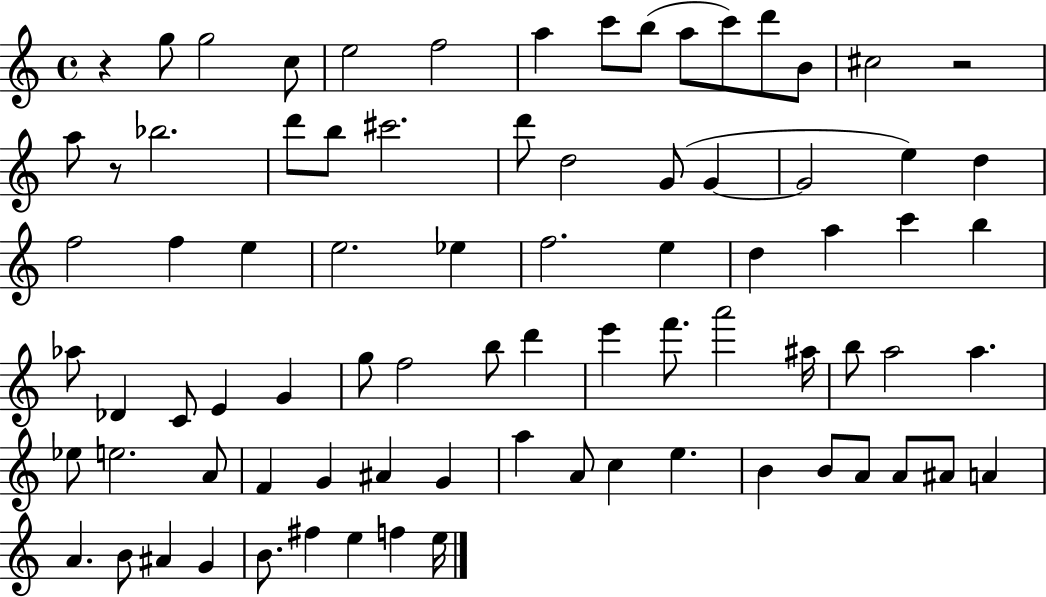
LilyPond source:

{
  \clef treble
  \time 4/4
  \defaultTimeSignature
  \key c \major
  r4 g''8 g''2 c''8 | e''2 f''2 | a''4 c'''8 b''8( a''8 c'''8) d'''8 b'8 | cis''2 r2 | \break a''8 r8 bes''2. | d'''8 b''8 cis'''2. | d'''8 d''2 g'8( g'4~ | g'2 e''4) d''4 | \break f''2 f''4 e''4 | e''2. ees''4 | f''2. e''4 | d''4 a''4 c'''4 b''4 | \break aes''8 des'4 c'8 e'4 g'4 | g''8 f''2 b''8 d'''4 | e'''4 f'''8. a'''2 ais''16 | b''8 a''2 a''4. | \break ees''8 e''2. a'8 | f'4 g'4 ais'4 g'4 | a''4 a'8 c''4 e''4. | b'4 b'8 a'8 a'8 ais'8 a'4 | \break a'4. b'8 ais'4 g'4 | b'8. fis''4 e''4 f''4 e''16 | \bar "|."
}